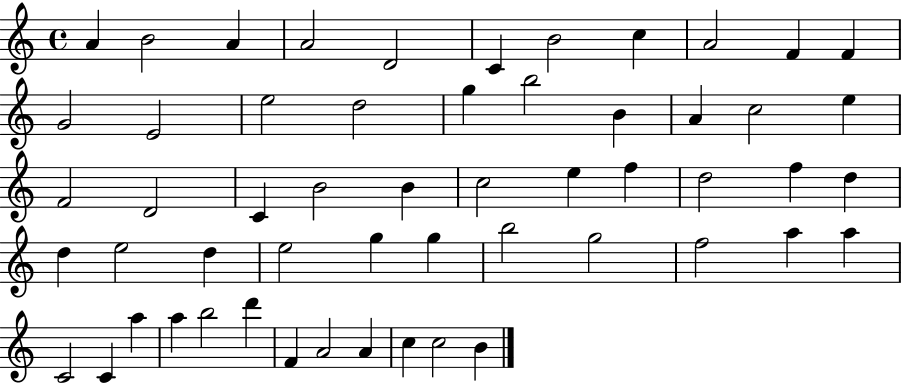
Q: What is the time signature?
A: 4/4